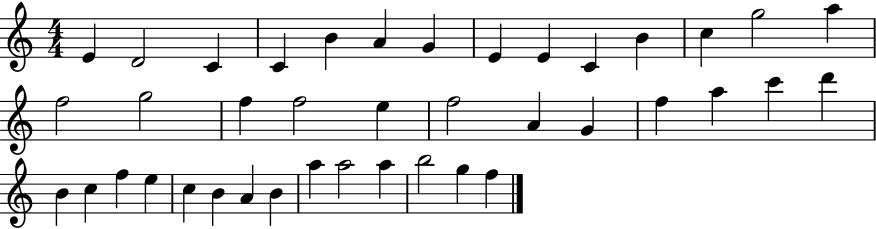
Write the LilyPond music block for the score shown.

{
  \clef treble
  \numericTimeSignature
  \time 4/4
  \key c \major
  e'4 d'2 c'4 | c'4 b'4 a'4 g'4 | e'4 e'4 c'4 b'4 | c''4 g''2 a''4 | \break f''2 g''2 | f''4 f''2 e''4 | f''2 a'4 g'4 | f''4 a''4 c'''4 d'''4 | \break b'4 c''4 f''4 e''4 | c''4 b'4 a'4 b'4 | a''4 a''2 a''4 | b''2 g''4 f''4 | \break \bar "|."
}